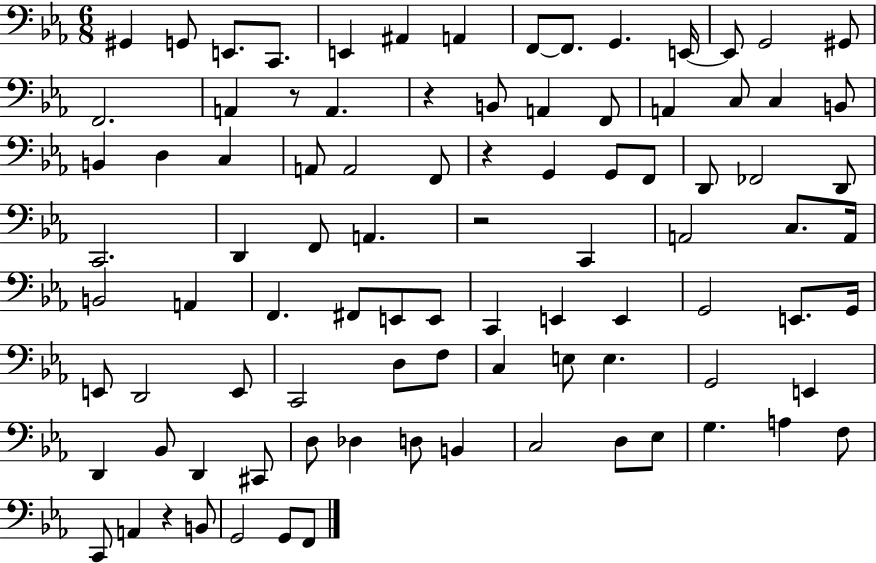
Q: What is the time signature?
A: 6/8